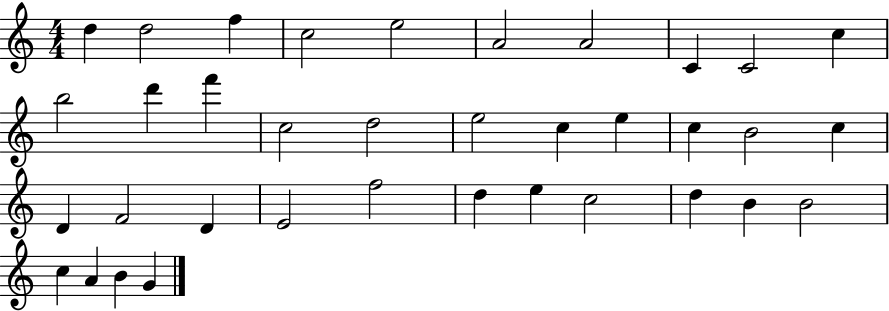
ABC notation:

X:1
T:
M:4/4
L:1/8
K:C
d2 d4 f2 | c4 e4 | A4 A4 | C2 C4 c2 |
b4 d'2 f'2 | c4 d4 | e4 c2 e2 | c2 B4 c2 |
D2 F4 D2 | E4 f4 | d2 e2 c4 | d2 B2 B4 |
c2 A2 B2 G2 |]